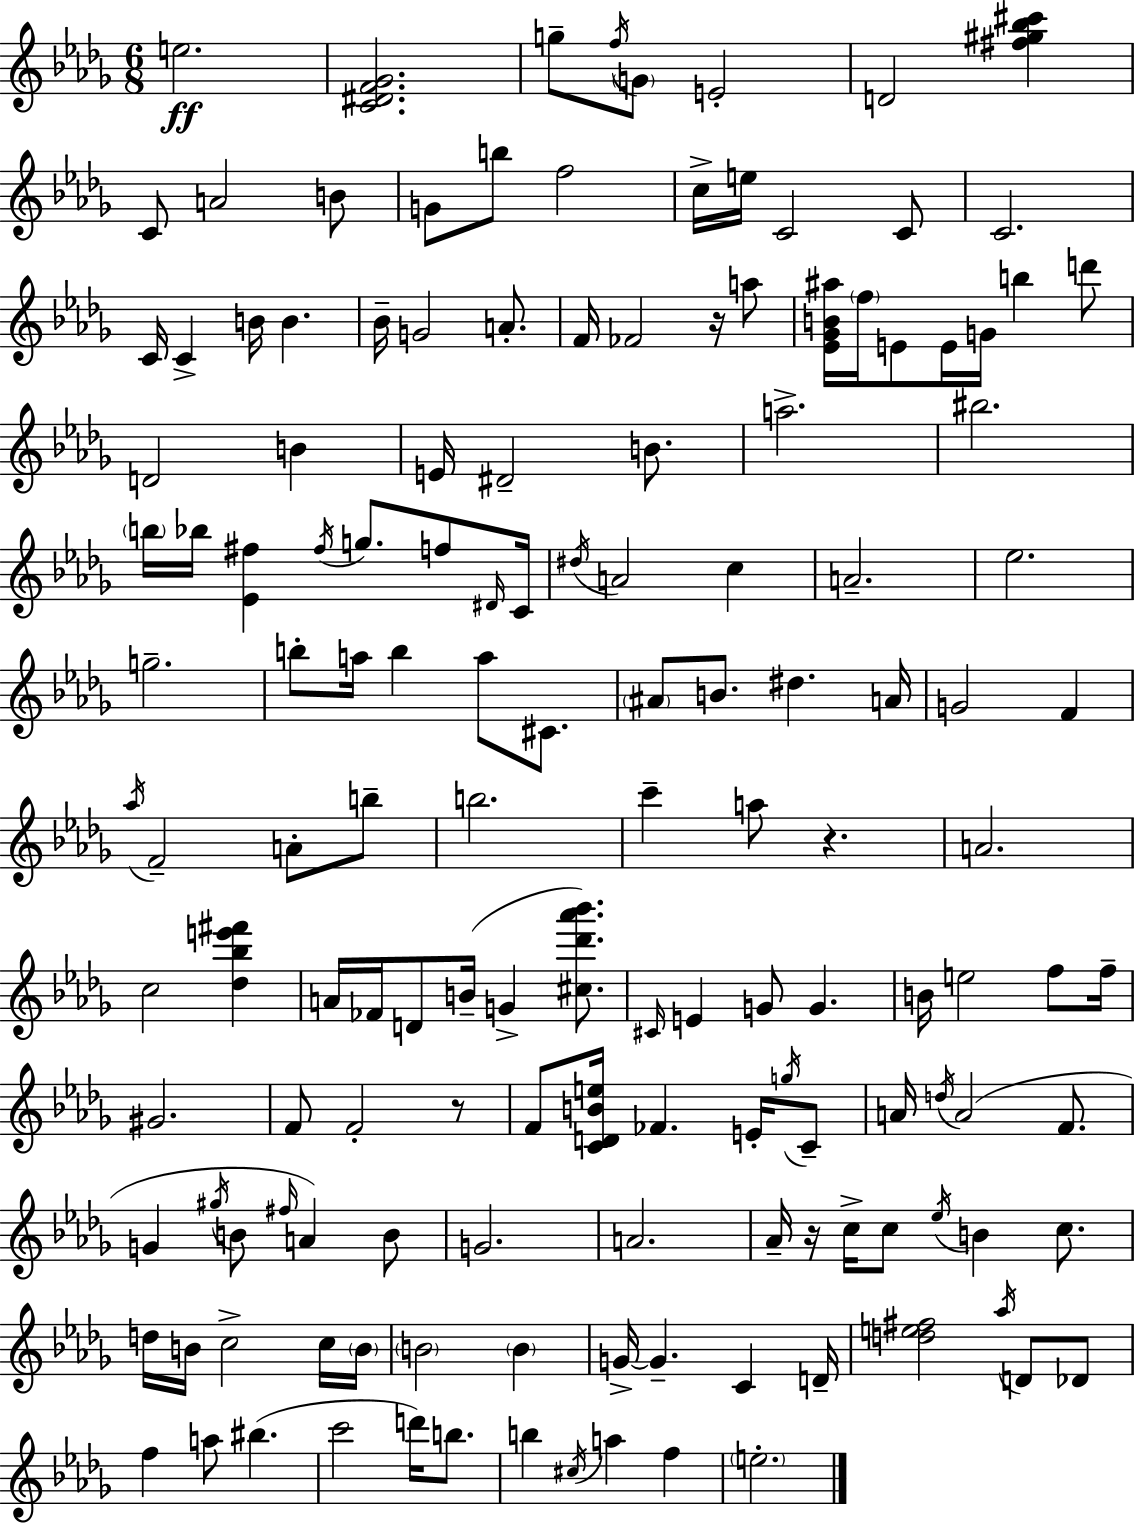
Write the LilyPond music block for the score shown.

{
  \clef treble
  \numericTimeSignature
  \time 6/8
  \key bes \minor
  e''2.\ff | <c' dis' f' ges'>2. | g''8-- \acciaccatura { f''16 } \parenthesize g'8 e'2-. | d'2 <fis'' gis'' bes'' cis'''>4 | \break c'8 a'2 b'8 | g'8 b''8 f''2 | c''16-> e''16 c'2 c'8 | c'2. | \break c'16 c'4-> b'16 b'4. | bes'16-- g'2 a'8.-. | f'16 fes'2 r16 a''8 | <ees' ges' b' ais''>16 \parenthesize f''16 e'8 e'16 g'16 b''4 d'''8 | \break d'2 b'4 | e'16 dis'2-- b'8. | a''2.-> | bis''2. | \break \parenthesize b''16 bes''16 <ees' fis''>4 \acciaccatura { fis''16 } g''8. f''8 \grace { dis'16 } c'16 | \acciaccatura { dis''16 } a'2 c''4 | a'2.-- | ees''2. | \break g''2.-- | b''8-. a''16 b''4 a''8 cis'8. | \parenthesize ais'8 b'8. dis''4. a'16 | g'2 f'4 | \break \acciaccatura { aes''16 } f'2-- a'8-. b''8-- | b''2. | c'''4-- a''8 r4. | a'2. | \break c''2 <des'' bes'' e''' fis'''>4 | a'16 fes'16 d'8 b'16--( g'4-> <cis'' des''' aes''' bes'''>8.) | \grace { cis'16 } e'4 g'8 g'4. | b'16 e''2 f''8 f''16-- | \break gis'2. | f'8 f'2-. r8 | f'8 <c' d' b' e''>16 fes'4. e'16-. \acciaccatura { g''16 } c'8-- | a'16 \acciaccatura { d''16 } a'2( f'8. | \break g'4 \acciaccatura { gis''16 } b'8 \grace { fis''16 }) a'4 b'8 | g'2. | a'2. | aes'16-- r16 c''16-> c''8 \acciaccatura { ees''16 } b'4 c''8. | \break d''16 b'16 c''2-> c''16 \parenthesize b'16 | \parenthesize b'2 \parenthesize b'4 | g'16->~ g'4.-- c'4 d'16-- | <d'' e'' fis''>2 \acciaccatura { aes''16 } d'8 des'8 | \break f''4 a''8 bis''4.( | c'''2 d'''16) b''8. | b''4 \acciaccatura { cis''16 } a''4 f''4 | \parenthesize e''2.-. | \break \bar "|."
}